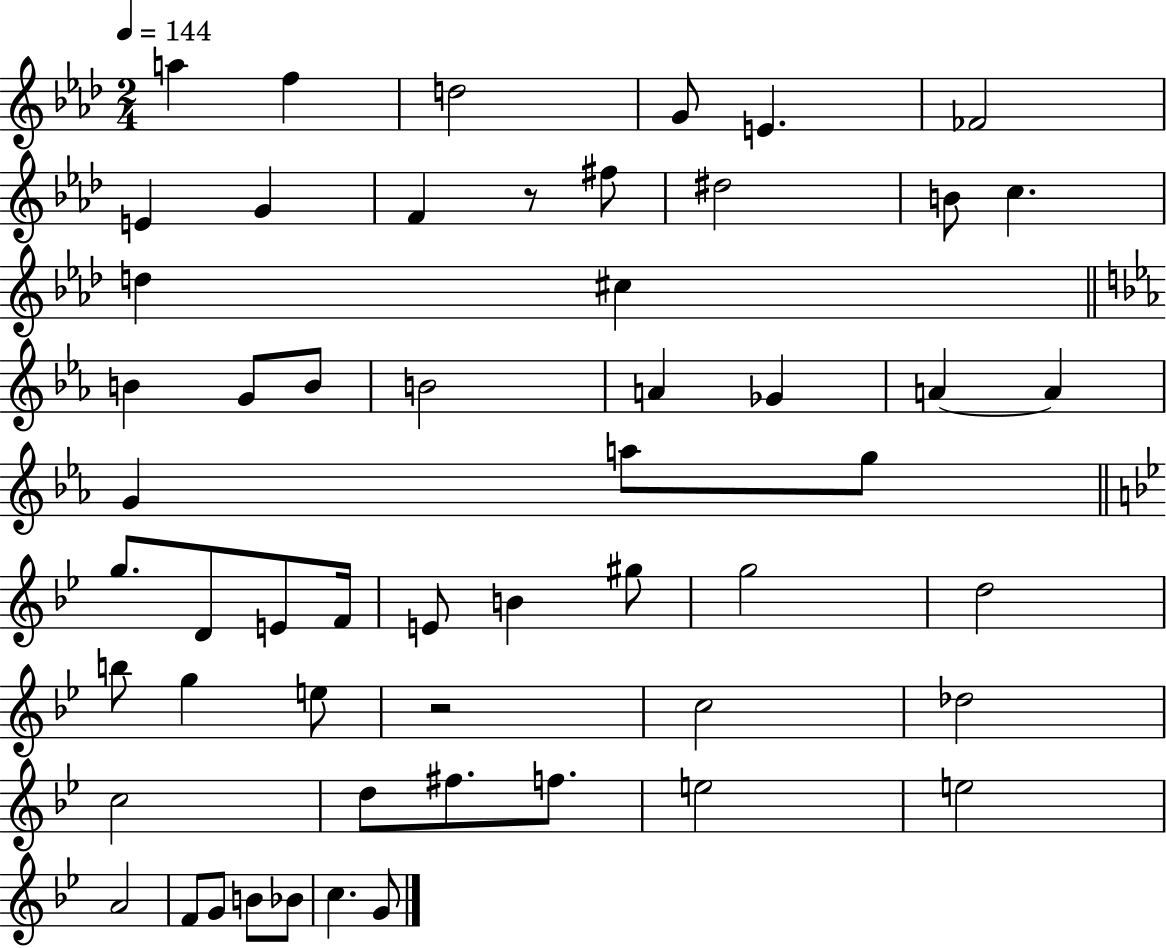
{
  \clef treble
  \numericTimeSignature
  \time 2/4
  \key aes \major
  \tempo 4 = 144
  a''4 f''4 | d''2 | g'8 e'4. | fes'2 | \break e'4 g'4 | f'4 r8 fis''8 | dis''2 | b'8 c''4. | \break d''4 cis''4 | \bar "||" \break \key ees \major b'4 g'8 b'8 | b'2 | a'4 ges'4 | a'4~ a'4 | \break g'4 a''8 g''8 | \bar "||" \break \key g \minor g''8. d'8 e'8 f'16 | e'8 b'4 gis''8 | g''2 | d''2 | \break b''8 g''4 e''8 | r2 | c''2 | des''2 | \break c''2 | d''8 fis''8. f''8. | e''2 | e''2 | \break a'2 | f'8 g'8 b'8 bes'8 | c''4. g'8 | \bar "|."
}